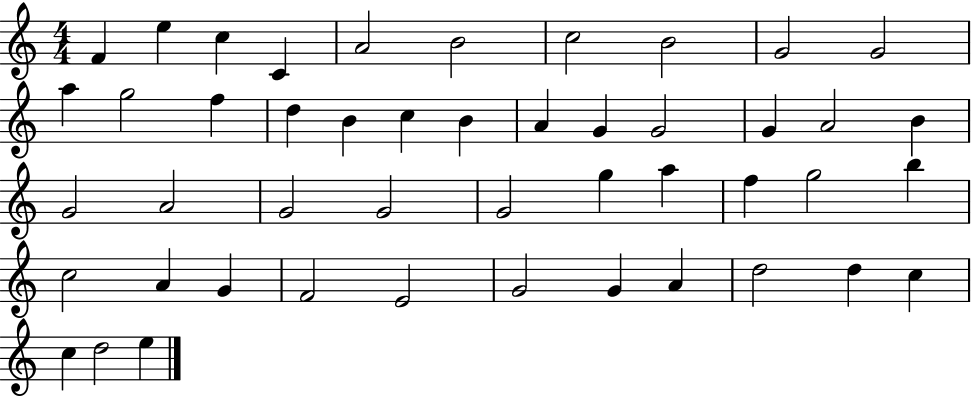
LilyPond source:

{
  \clef treble
  \numericTimeSignature
  \time 4/4
  \key c \major
  f'4 e''4 c''4 c'4 | a'2 b'2 | c''2 b'2 | g'2 g'2 | \break a''4 g''2 f''4 | d''4 b'4 c''4 b'4 | a'4 g'4 g'2 | g'4 a'2 b'4 | \break g'2 a'2 | g'2 g'2 | g'2 g''4 a''4 | f''4 g''2 b''4 | \break c''2 a'4 g'4 | f'2 e'2 | g'2 g'4 a'4 | d''2 d''4 c''4 | \break c''4 d''2 e''4 | \bar "|."
}